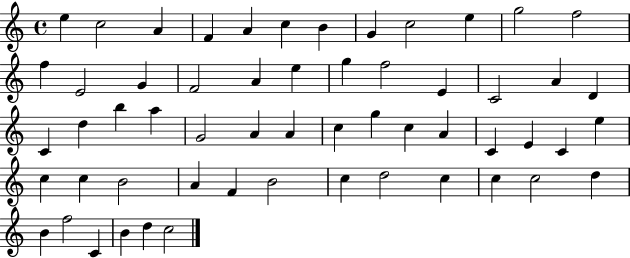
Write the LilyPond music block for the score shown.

{
  \clef treble
  \time 4/4
  \defaultTimeSignature
  \key c \major
  e''4 c''2 a'4 | f'4 a'4 c''4 b'4 | g'4 c''2 e''4 | g''2 f''2 | \break f''4 e'2 g'4 | f'2 a'4 e''4 | g''4 f''2 e'4 | c'2 a'4 d'4 | \break c'4 d''4 b''4 a''4 | g'2 a'4 a'4 | c''4 g''4 c''4 a'4 | c'4 e'4 c'4 e''4 | \break c''4 c''4 b'2 | a'4 f'4 b'2 | c''4 d''2 c''4 | c''4 c''2 d''4 | \break b'4 f''2 c'4 | b'4 d''4 c''2 | \bar "|."
}